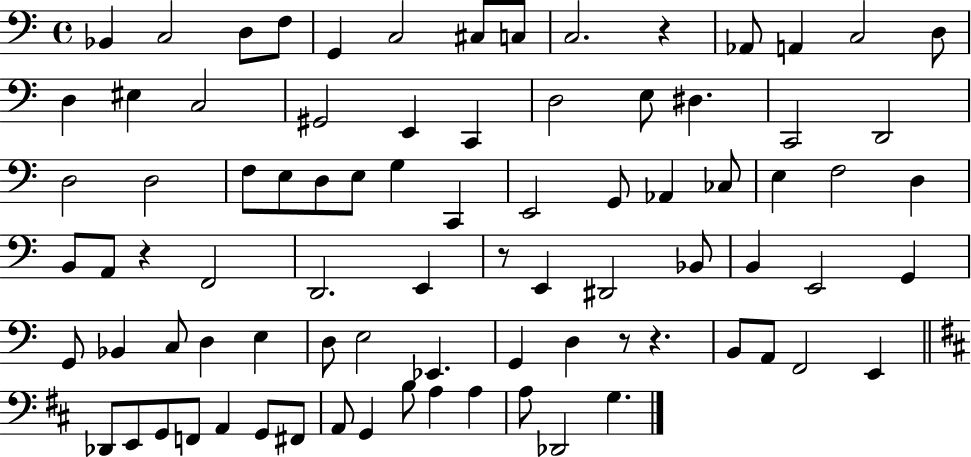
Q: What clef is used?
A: bass